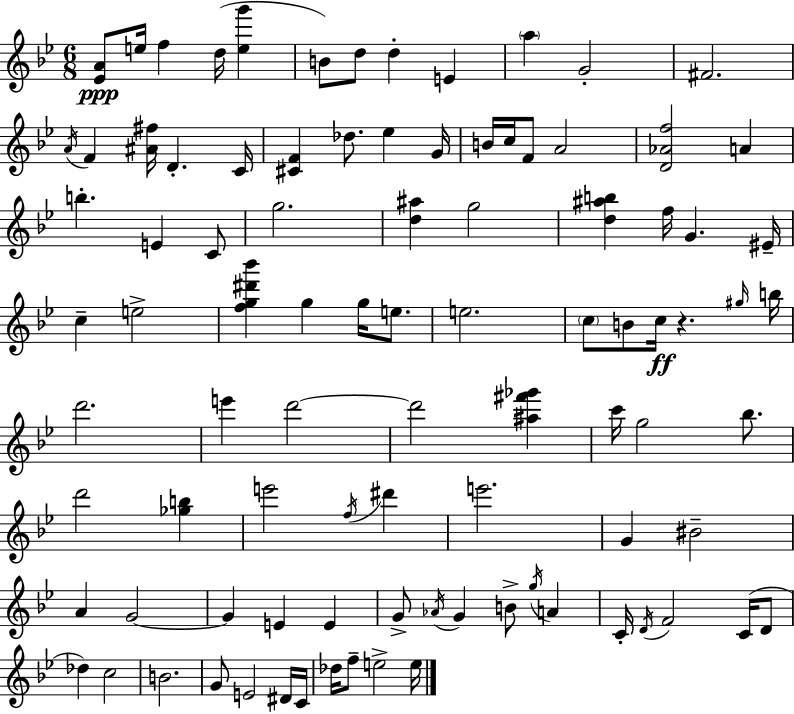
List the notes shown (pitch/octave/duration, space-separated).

[Eb4,A4]/e E5/s F5/q D5/s [E5,G6]/q B4/e D5/e D5/q E4/q A5/q G4/h F#4/h. {A4/s} F4/q [A#4,F#5]/s D4/q. C4/s [C#4,F4]/q Db5/e. Eb5/q G4/s B4/s C5/s F4/e A4/h [D4,Ab4,F5]/h A4/q B5/q. E4/q C4/e G5/h. [D5,A#5]/q G5/h [D5,A#5,B5]/q F5/s G4/q. E#4/s C5/q E5/h [F5,G5,D#6,Bb6]/q G5/q G5/s E5/e. E5/h. C5/e B4/e C5/s R/q. {G#5/s} B5/s D6/h. E6/q D6/h D6/h [A#5,F#6,Gb6]/q C6/s G5/h Bb5/e. D6/h [Gb5,B5]/q E6/h {F5/s} D#6/q E6/h. G4/q B#4/h A4/q G4/h G4/q E4/q E4/q G4/e {Ab4/s} G4/q B4/e {G5/s} A4/q C4/s {D4/s} F4/h C4/s D4/e Db5/q C5/h B4/h. G4/e E4/h D#4/s C4/s Db5/s F5/e E5/h E5/s